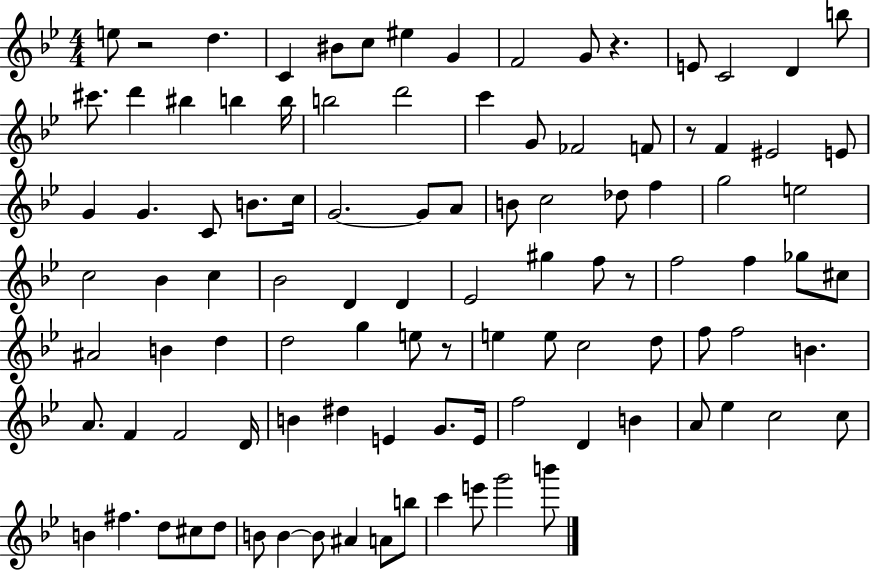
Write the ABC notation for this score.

X:1
T:
M:4/4
L:1/8
K:Bb
=e z4 d3 | C2 ^B c ^e2 G2 | F4 G z3 | =E C4 D2 =b |
^c'3/2 d'2 ^b2 =b2 =b/2 | =b4 d'4 | c'2 G _F4 =F | z F2 ^E4 =E |
G2 G3 C =B3/2 c/2 | G6- G A | =B c4 _d f2 | g4 =e4 |
c4 B2 c2 | B4 D2 D2 | E4 ^g2 f z | f4 f2 _g ^c |
^A4 =B2 d2 | d4 g2 =e z | =e2 =e c4 d | f f4 =B3 |
A3/2 F2 F4 D/2 | =B2 ^d2 =E2 G3/2 =E/2 | f4 D2 =B2 | A e2 c4 c |
=B2 ^f3 d ^c d | =B =B2- =B ^A2 =A =b | c'2 =e' g'4 =b' |]